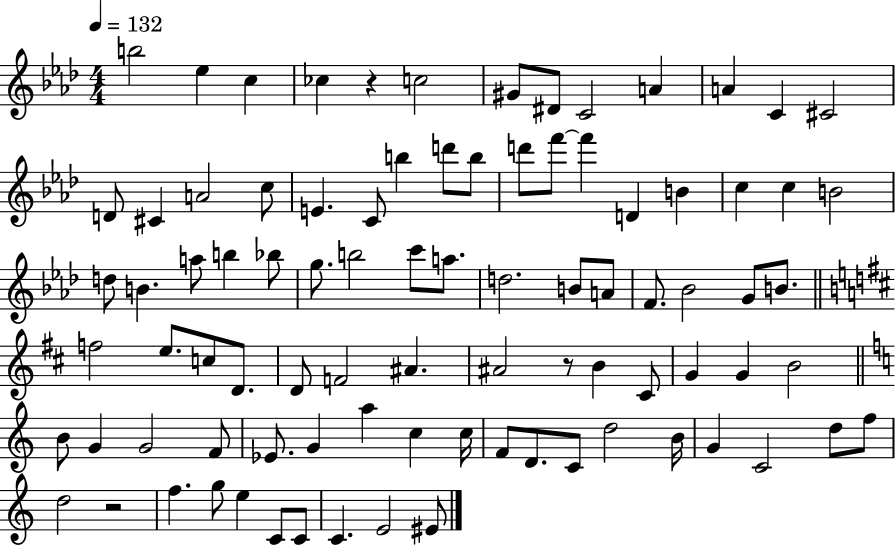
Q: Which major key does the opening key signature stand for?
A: Ab major